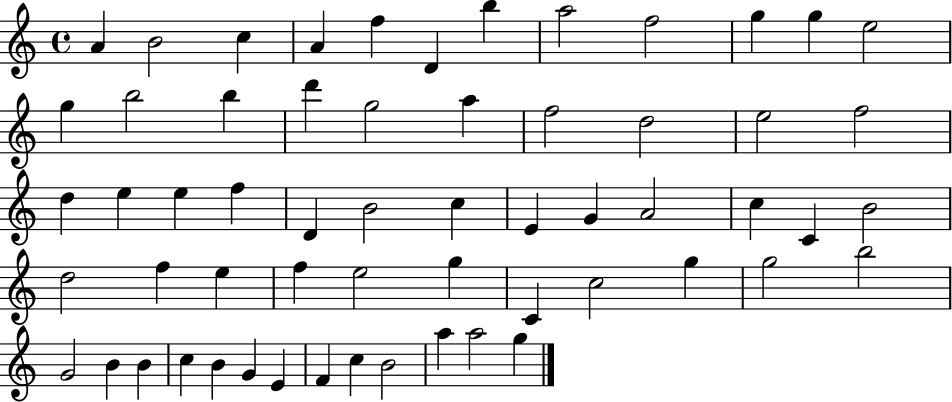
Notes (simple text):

A4/q B4/h C5/q A4/q F5/q D4/q B5/q A5/h F5/h G5/q G5/q E5/h G5/q B5/h B5/q D6/q G5/h A5/q F5/h D5/h E5/h F5/h D5/q E5/q E5/q F5/q D4/q B4/h C5/q E4/q G4/q A4/h C5/q C4/q B4/h D5/h F5/q E5/q F5/q E5/h G5/q C4/q C5/h G5/q G5/h B5/h G4/h B4/q B4/q C5/q B4/q G4/q E4/q F4/q C5/q B4/h A5/q A5/h G5/q